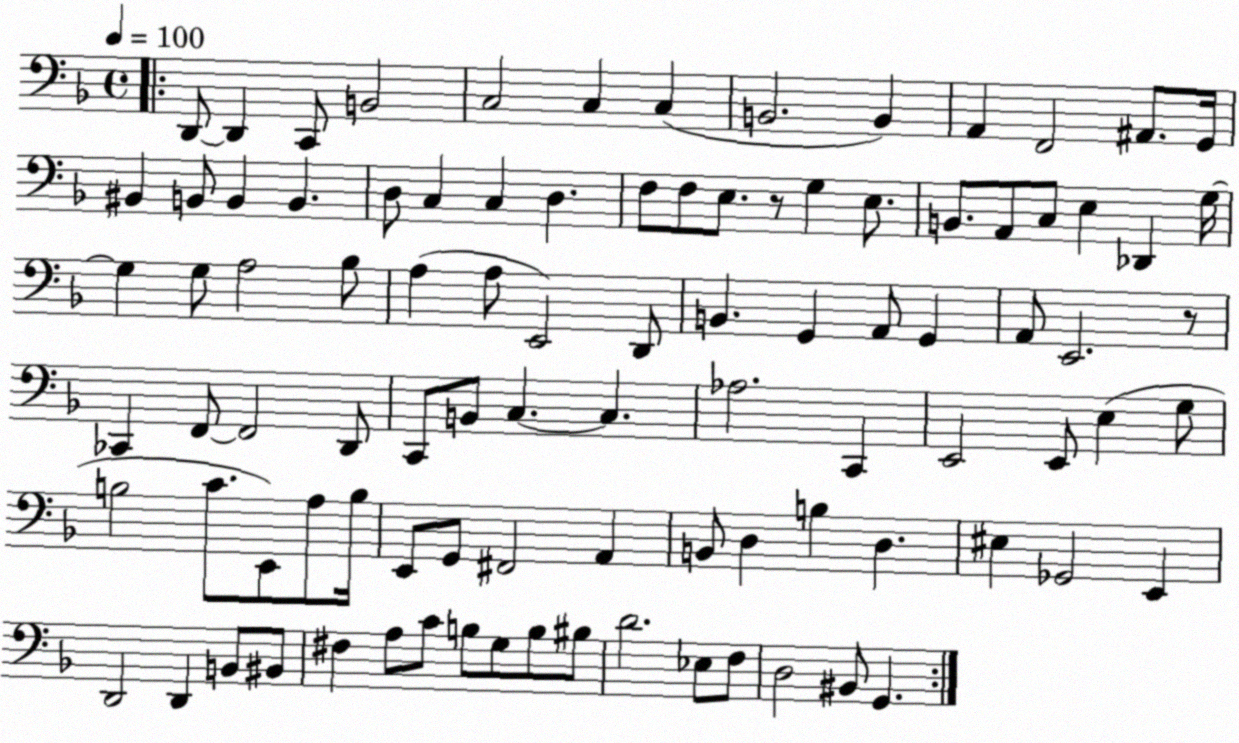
X:1
T:
M:C
L:1/8
Q:1/4=100
K:F clef=bass
|: D,,- D,,2 C,, =B,,4 | C,4 C,2 (C,2 | =B,,6 =B,,2) | A,,2 F,,4 ^A,,3/2 G,,/2 |
^B,,2 =B,, =B,,2 =B,,3 | D, C,2 C,2 D,3 | F, F, E,3/2 z G,2 E,3/2 | =B,,3/2 A,, C, E,2 _D,,2 G,/2- |
G,2 G, A,4 B, | (A,2 A, E,,4) D,, | =B,,3 G,,2 A,, G,,2 | A,, E,,6 z |
_C,,2 F,,- F,,4 D,, | C,, =B,, C,3- C,3 | _A,6 C,,2 | E,,4 E,, (E,2 G, |
=B,4 C3/2 E,,) A, =B,/2 | E,, G,, ^F,,4 A,,2 | =B,, D,2 =B,2 D,3 | ^E,2 _G,,4 =E,,2 |
D,,4 D,,2 =B,, ^B,, | ^F,2 A, C =B, G, =B, ^B, | D6 _E, F, | D,4 ^B,, G,,3 :|